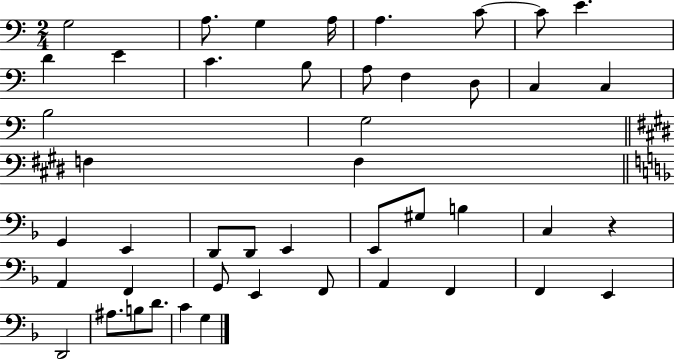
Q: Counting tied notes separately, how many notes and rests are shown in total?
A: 46